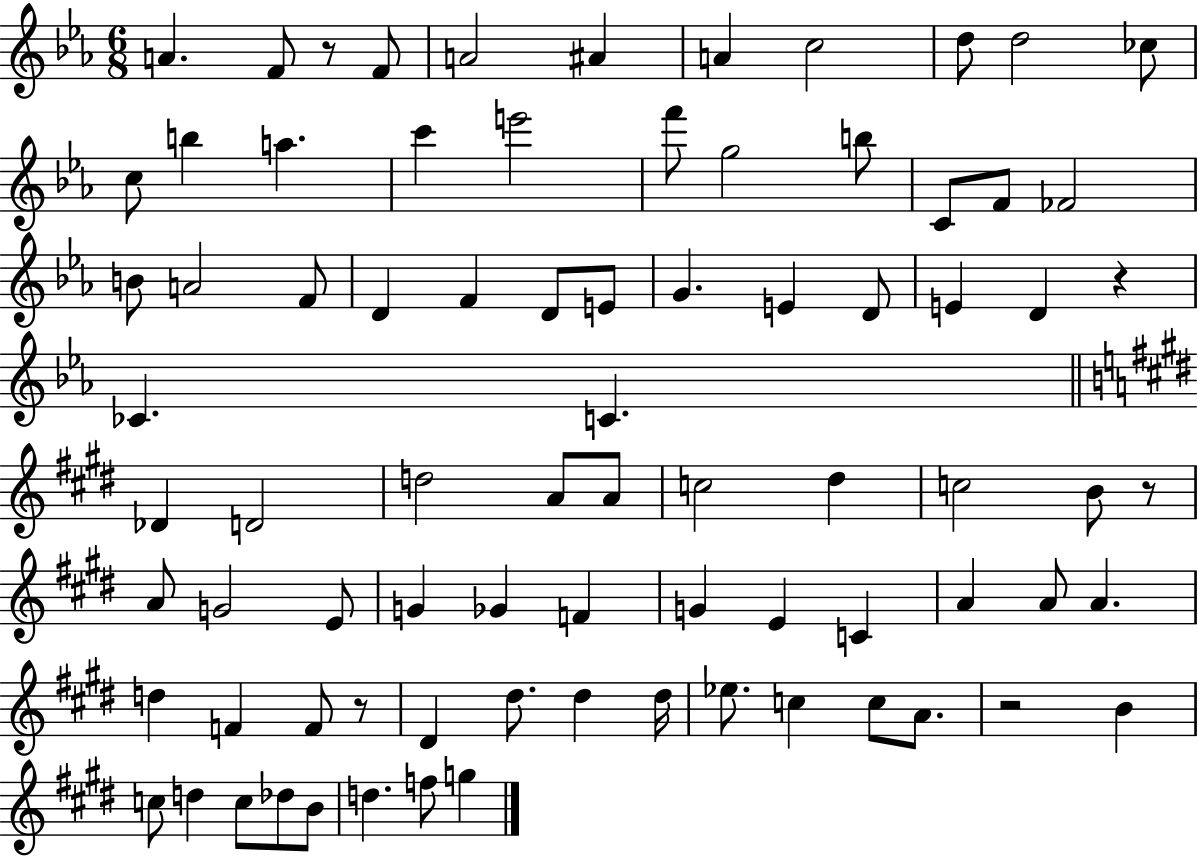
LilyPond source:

{
  \clef treble
  \numericTimeSignature
  \time 6/8
  \key ees \major
  a'4. f'8 r8 f'8 | a'2 ais'4 | a'4 c''2 | d''8 d''2 ces''8 | \break c''8 b''4 a''4. | c'''4 e'''2 | f'''8 g''2 b''8 | c'8 f'8 fes'2 | \break b'8 a'2 f'8 | d'4 f'4 d'8 e'8 | g'4. e'4 d'8 | e'4 d'4 r4 | \break ces'4. c'4. | \bar "||" \break \key e \major des'4 d'2 | d''2 a'8 a'8 | c''2 dis''4 | c''2 b'8 r8 | \break a'8 g'2 e'8 | g'4 ges'4 f'4 | g'4 e'4 c'4 | a'4 a'8 a'4. | \break d''4 f'4 f'8 r8 | dis'4 dis''8. dis''4 dis''16 | ees''8. c''4 c''8 a'8. | r2 b'4 | \break c''8 d''4 c''8 des''8 b'8 | d''4. f''8 g''4 | \bar "|."
}